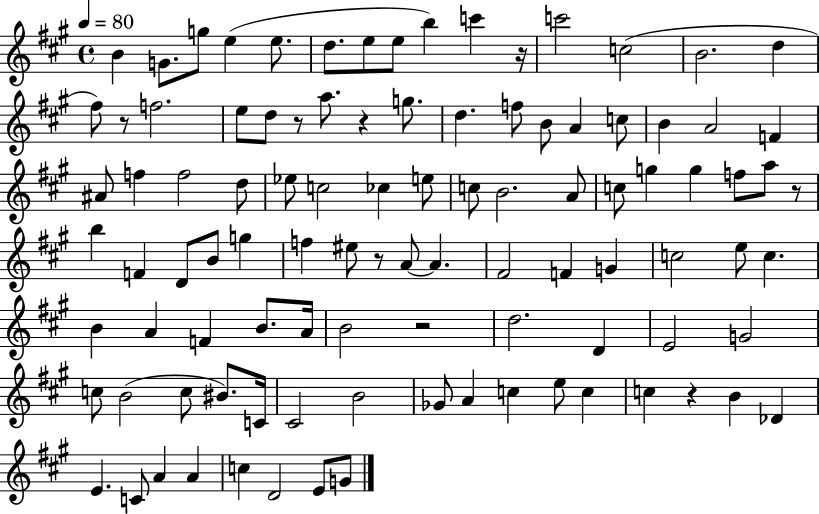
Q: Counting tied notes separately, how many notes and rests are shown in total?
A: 100